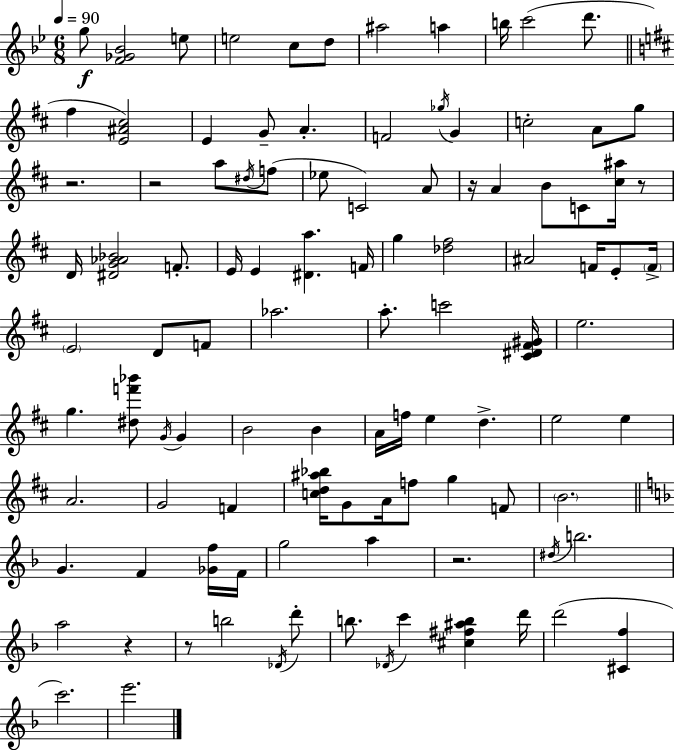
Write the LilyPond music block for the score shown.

{
  \clef treble
  \numericTimeSignature
  \time 6/8
  \key bes \major
  \tempo 4 = 90
  g''8\f <f' ges' bes'>2 e''8 | e''2 c''8 d''8 | ais''2 a''4 | b''16 c'''2( d'''8. | \break \bar "||" \break \key b \minor fis''4 <e' ais' cis''>2) | e'4 g'8-- a'4.-. | f'2 \acciaccatura { ges''16 } g'4 | c''2-. a'8 g''8 | \break r2. | r2 a''8 \acciaccatura { dis''16 }( f''8 | ees''8 c'2) a'8 | r16 a'4 b'8 c'8 <cis'' ais''>16 r8 | \break d'16 <dis' g' aes' bes'>2 f'8.-. | e'16 e'4 <dis' a''>4. f'16 | g''4 <des'' fis''>2 | ais'2 f'16 e'8-. \parenthesize f'16-> | \break \parenthesize e'2 d'8 f'8 | aes''2. | a''8.-. c'''2 <cis' dis' fis' gis'>16 | e''2. | \break g''4. <dis'' f''' bes'''>8 \acciaccatura { g'16 } g'4 | b'2 b'4 | a'16 f''16 e''4 d''4.-> | e''2 e''4 | \break a'2. | g'2 f'4 | <c'' d'' ais'' bes''>16 g'8 a'16 f''8 g''4 f'8 | \parenthesize b'2. | \break \bar "||" \break \key f \major g'4. f'4 <ges' f''>16 f'16 | g''2 a''4 | r2. | \acciaccatura { dis''16 } b''2. | \break a''2 r4 | r8 b''2 \acciaccatura { des'16 } d'''8-. | b''8. \acciaccatura { des'16 } c'''4 <cis'' fis'' ais'' b''>4 d'''16 | d'''2( <cis' f''>4 | \break c'''2.) | e'''2. | \bar "|."
}